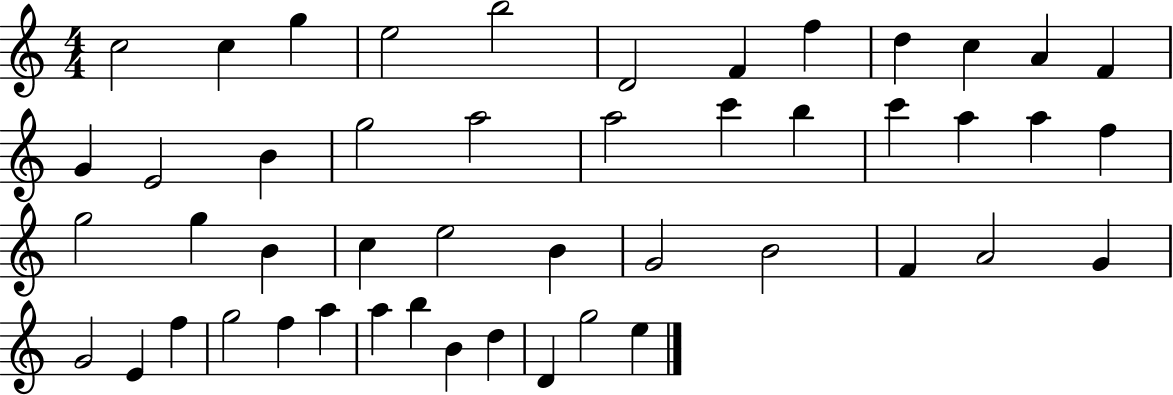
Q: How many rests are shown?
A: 0